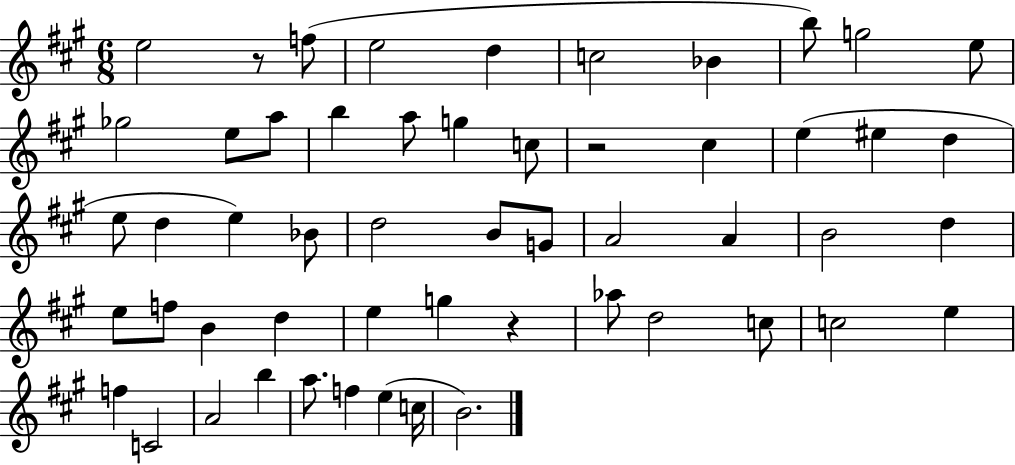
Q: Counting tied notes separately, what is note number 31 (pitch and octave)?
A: D5